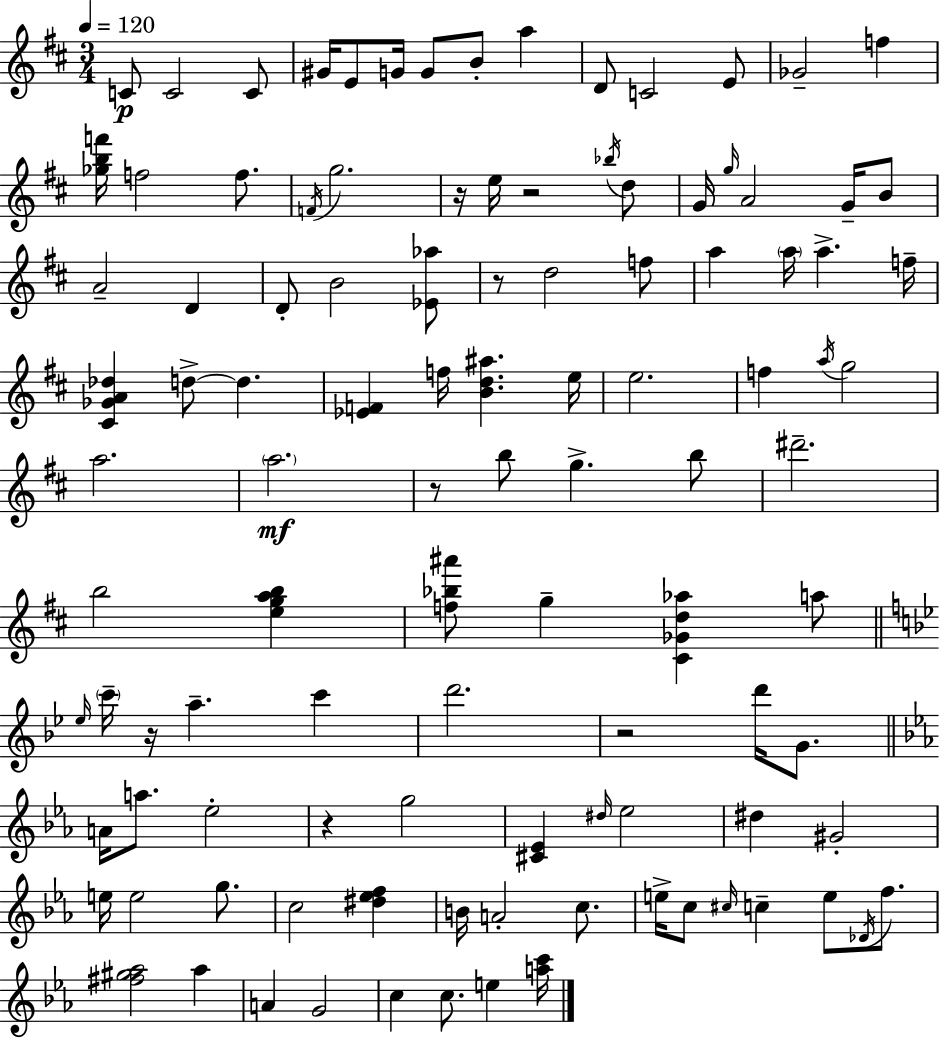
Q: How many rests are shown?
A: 7